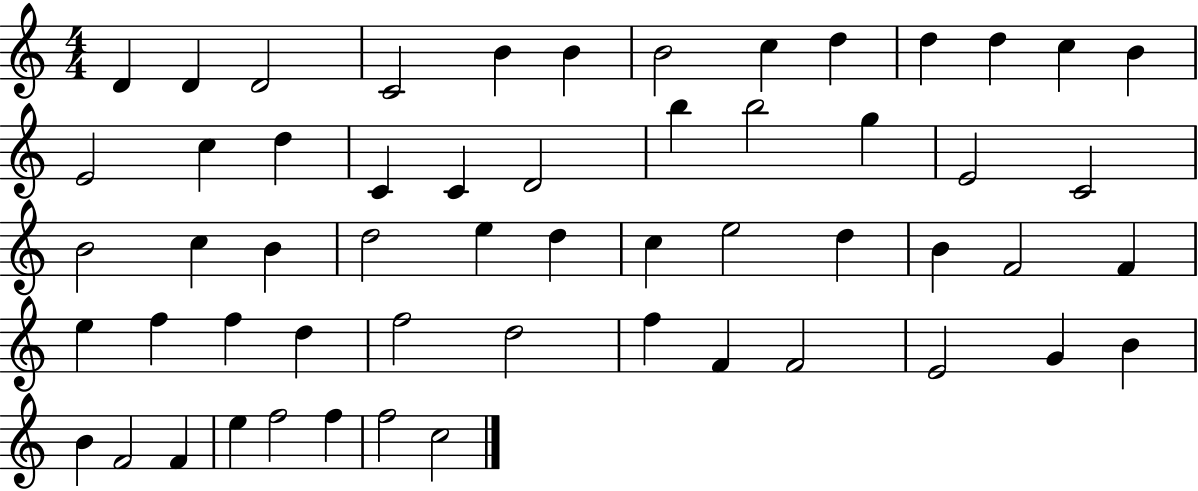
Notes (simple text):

D4/q D4/q D4/h C4/h B4/q B4/q B4/h C5/q D5/q D5/q D5/q C5/q B4/q E4/h C5/q D5/q C4/q C4/q D4/h B5/q B5/h G5/q E4/h C4/h B4/h C5/q B4/q D5/h E5/q D5/q C5/q E5/h D5/q B4/q F4/h F4/q E5/q F5/q F5/q D5/q F5/h D5/h F5/q F4/q F4/h E4/h G4/q B4/q B4/q F4/h F4/q E5/q F5/h F5/q F5/h C5/h